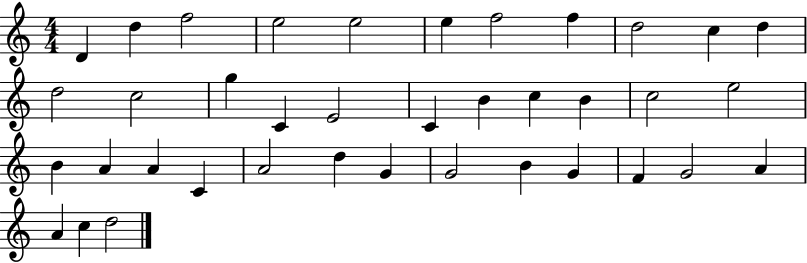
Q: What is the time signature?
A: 4/4